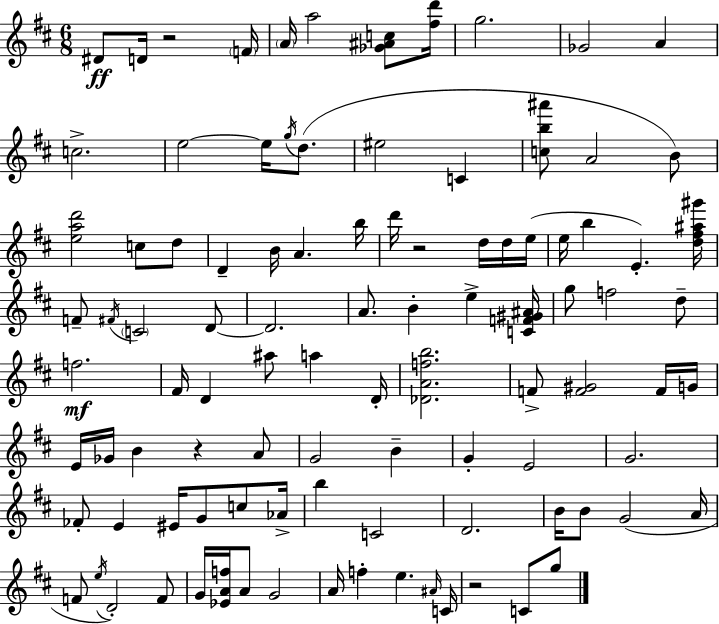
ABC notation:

X:1
T:
M:6/8
L:1/8
K:D
!ff!^D =D/2 z4 =F/2 | A/2 a4 [_G^A=c] [fd']/2 | g6 | _G4 A2 |
!accent!=c6 | e4- e/2 {/g/2} (d3/2 | ^e4 =C2 | [=cb^a'] =A4 B) |
[ead']4 =c d | !tenuto!D2 B/2 A3 b/2 | d'/2 z4 d/2 d/2 (e/2 | e/2 b2 .E3) [df^a^g']/2 |
!tenuto!=F {/^F/2} =C4 D- | D6 | A3/2 .B2 !accent!e2 [=C=F^G^A]/2 | g =f4 !tenuto!d |
!mf!=f6 | F/2 D2 ^a =a2 .D/2 | [_DA=fb]6 | !accent!=F [=F^G]4 =F/2 =G/2 |
E/2 _G/2 B2 z2 A | G4 !tenuto!B2 | .G2 E4 | G6 |
._F E2 ^E/2 G =c !accent!_A/2 | b2 =C4 | D6 | B/2 B (G4 A/2 |
=F {/e/2} .D4) =F | G/2 [_EA=f]/2 A G4 | A/2 .=f2 e3 {^A/2} =C/2 | z4 =C g |]